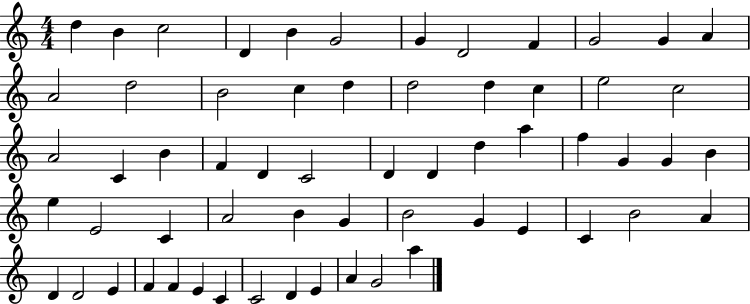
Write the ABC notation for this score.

X:1
T:
M:4/4
L:1/8
K:C
d2 B2 c4 | D2 B2 G4 | G2 D4 F2 | G4 G2 A2 |
A4 d4 | B4 c2 d2 | d4 d2 c2 | e4 c4 |
A4 C2 B2 | F2 D2 C4 | D2 D2 d2 a2 | f2 G2 G2 B2 |
e2 E4 C2 | A4 B2 G2 | B4 G2 E2 | C2 B4 A2 |
D2 D4 E2 | F2 F2 E2 C2 | C4 D2 E2 | A2 G4 a2 |]